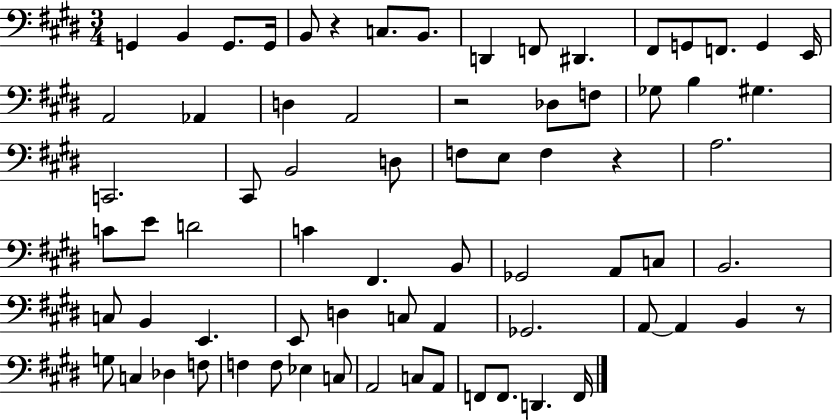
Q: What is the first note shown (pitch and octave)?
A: G2